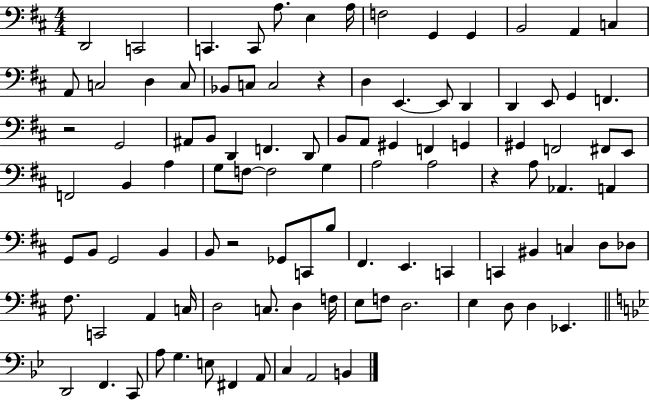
{
  \clef bass
  \numericTimeSignature
  \time 4/4
  \key d \major
  d,2 c,2 | c,4. c,8 a8. e4 a16 | f2 g,4 g,4 | b,2 a,4 c4 | \break a,8 c2 d4 c8 | bes,8 c8 c2 r4 | d4 e,4.~ e,8 d,4 | d,4 e,8 g,4 f,4. | \break r2 g,2 | ais,8 b,8 d,4 f,4. d,8 | b,8 a,8 gis,4 f,4 g,4 | gis,4 f,2 fis,8 e,8 | \break f,2 b,4 a4 | g8 f8~ f2 g4 | a2 a2 | r4 a8 aes,4. a,4 | \break g,8 b,8 g,2 b,4 | b,8 r2 ges,8 c,8 b8 | fis,4. e,4. c,4 | c,4 bis,4 c4 d8 des8 | \break fis8. c,2 a,4 c16 | d2 c8. d4 f16 | e8 f8 d2. | e4 d8 d4 ees,4. | \break \bar "||" \break \key g \minor d,2 f,4. c,8 | a8 g4. e8 fis,4 a,8 | c4 a,2 b,4 | \bar "|."
}